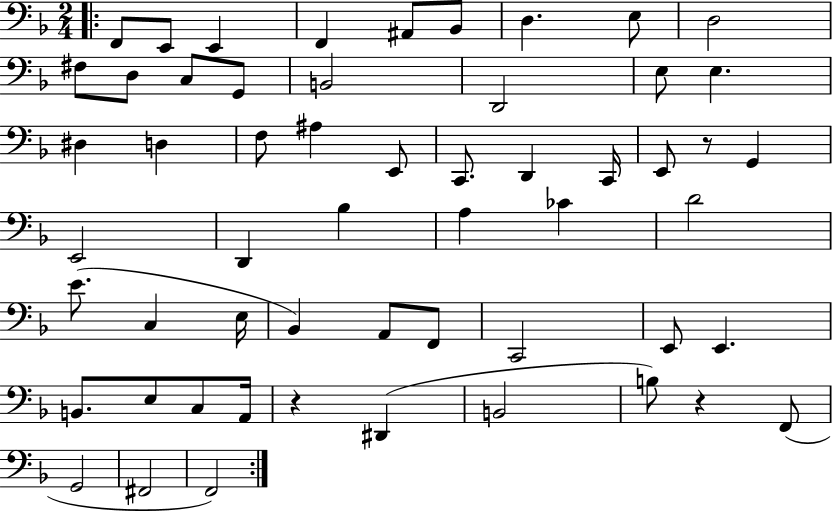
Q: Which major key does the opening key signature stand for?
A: F major